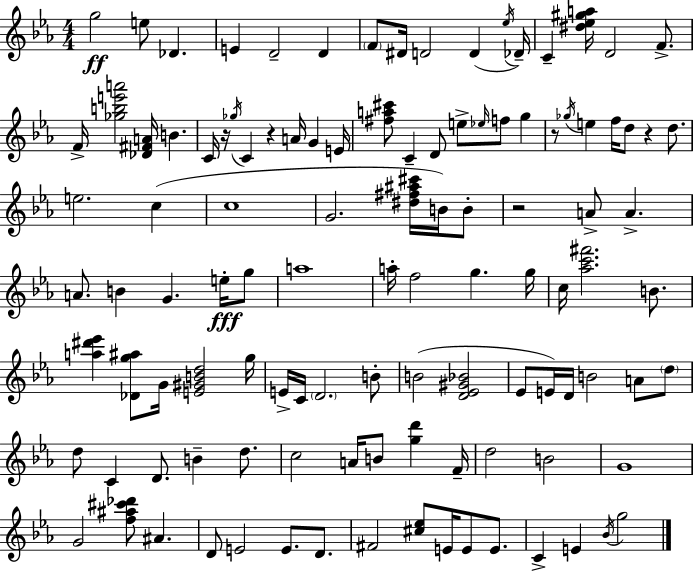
{
  \clef treble
  \numericTimeSignature
  \time 4/4
  \key ees \major
  g''2\ff e''8 des'4. | e'4 d'2-- d'4 | \parenthesize f'8 dis'16 d'2 d'4( \acciaccatura { ees''16 } des'16--) | c'4-- <dis'' ees'' gis'' a''>16 d'2 f'8.-> | \break f'16-> <ges'' b'' e''' a'''>2 <des' fis' a'>16 b'4. | c'16 r16 \acciaccatura { ges''16 } c'4 r4 a'16 g'4 e'16 | <fis'' a'' cis'''>8 c'4-- d'8 e''8-> \grace { ees''16 } f''8 g''4 | r8 \acciaccatura { ges''16 } e''4 f''16 d''8 r4 d''8. | \break e''2. c''4( | c''1 | g'2. <dis'' fis'' ais'' cis'''>16 b'16) b'8-. | r2 a'8-> a'4.-> | \break a'8. b'4 g'4. e''16-.\fff g''8 | a''1 | a''16-. f''2 g''4. g''16 | c''16 <aes'' c''' fis'''>2. b'8. | \break <a'' dis''' ees'''>4 <des' g'' ais''>8 g'16 <e' gis' b' d''>2 g''16 | e'16-> c'16 \parenthesize d'2. b'8-. | b'2( <d' ees' gis' bes'>2 | ees'8 e'16) d'16 b'2 a'8 \parenthesize d''8 | \break d''8 c'4 d'8. b'4-- d''8. | c''2 a'16 b'8 <g'' d'''>4 f'16-- | d''2 b'2 | g'1 | \break g'2 <f'' ais'' cis''' des'''>8 ais'4. | d'8 e'2 e'8. d'8. | fis'2 <cis'' ees''>8 e'16 e'8 e'8. | c'4-> e'4 \acciaccatura { bes'16 } g''2 | \break \bar "|."
}